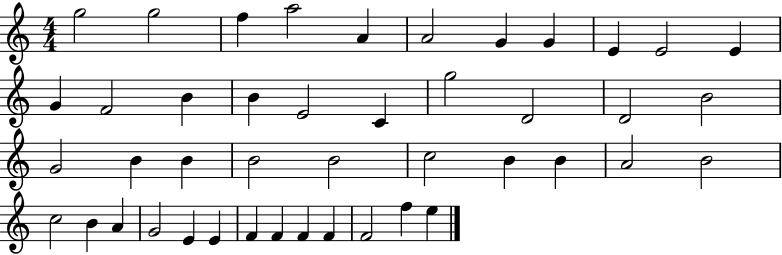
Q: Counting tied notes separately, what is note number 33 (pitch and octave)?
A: B4